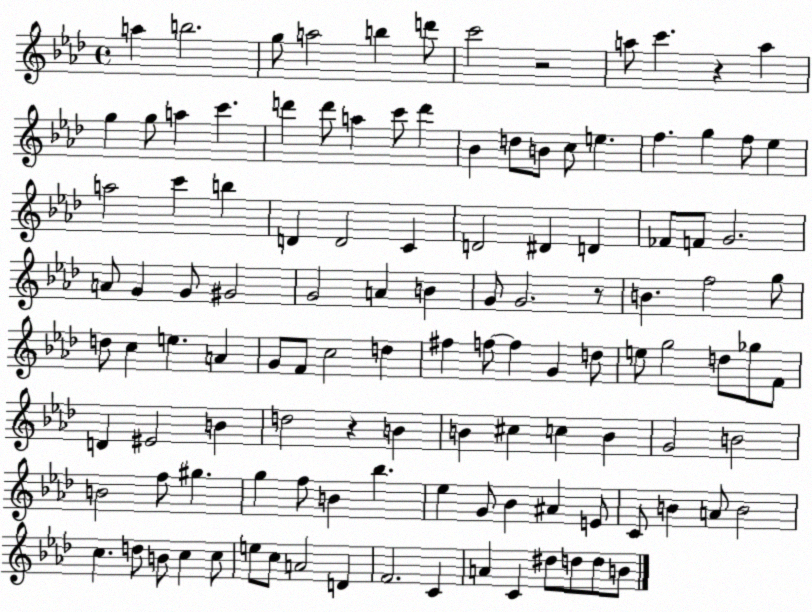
X:1
T:
M:C
L:1/8
K:Ab
=a2 =b6 | g =a4 =b2 =d' | c'4 z4 | =a c'3 z2 =a2 |
g2 g =a2 c'3 | =d'2 =d' =a2 c' =d'2 | B2 =d =B c =e3 | f3 g2 f e2 |
=a4 c'2 =b2 | =D2 =D4 C2 | =D4 ^D2 =D2 | _F =F G6 |
=A G2 G ^G4 | G4 =A2 =B2 | G G6 z | =B3 f4 g |
=d c2 =e3 =A2 | G F c4 =d2 | ^f2 =f- =f2 G2 =d | =e g4 =d _g F |
=D2 ^E4 =B2 | =d4 z2 =B2 | =B2 ^c2 =c2 =B2 | G4 =B4 |
=B4 f ^g3 | g2 f =B2 _b3 | e2 G B2 ^A2 =E | C =B2 =A =B4 |
c3 =d =B c2 c | =e c =A4 =D2 | F6 C2 | =A2 C2 ^d =d =d =B |]